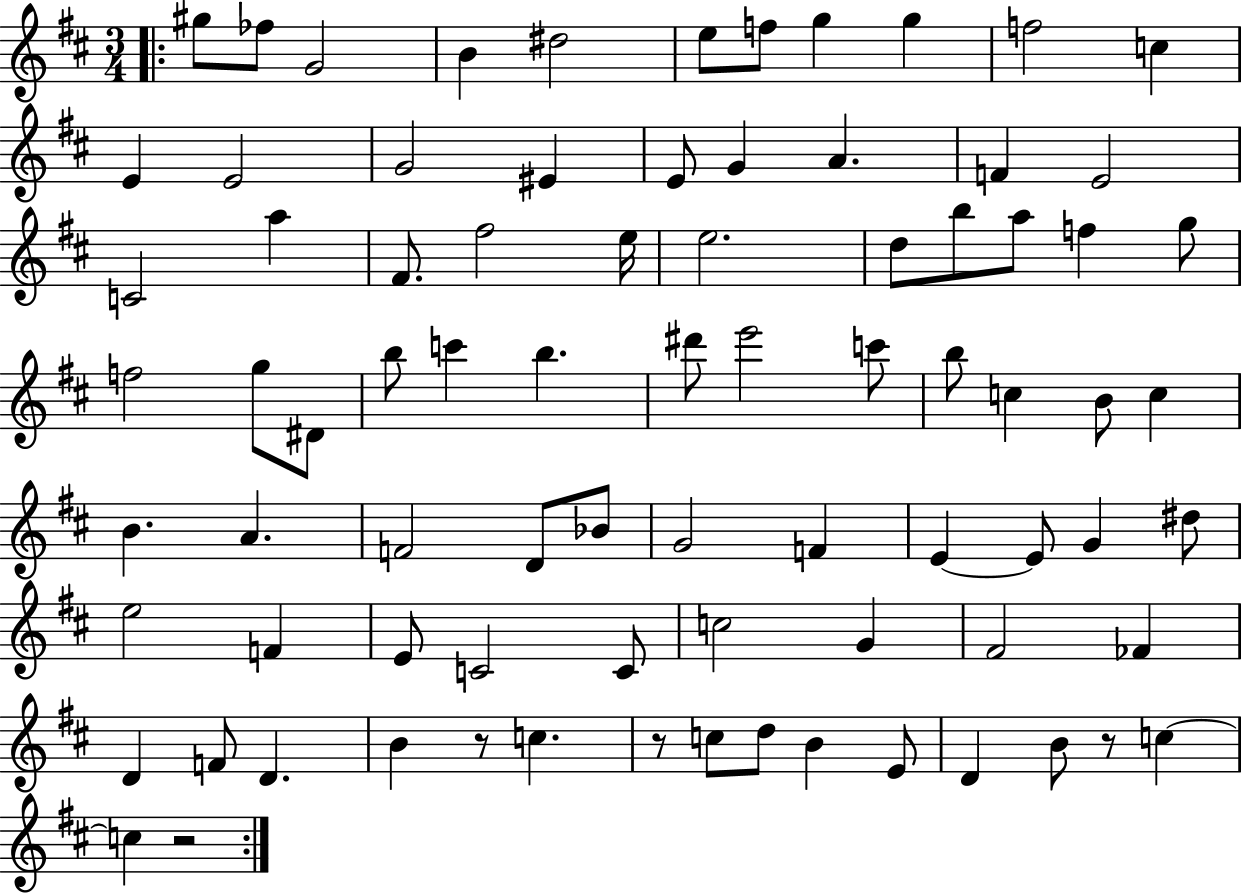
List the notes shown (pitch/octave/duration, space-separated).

G#5/e Fb5/e G4/h B4/q D#5/h E5/e F5/e G5/q G5/q F5/h C5/q E4/q E4/h G4/h E#4/q E4/e G4/q A4/q. F4/q E4/h C4/h A5/q F#4/e. F#5/h E5/s E5/h. D5/e B5/e A5/e F5/q G5/e F5/h G5/e D#4/e B5/e C6/q B5/q. D#6/e E6/h C6/e B5/e C5/q B4/e C5/q B4/q. A4/q. F4/h D4/e Bb4/e G4/h F4/q E4/q E4/e G4/q D#5/e E5/h F4/q E4/e C4/h C4/e C5/h G4/q F#4/h Fb4/q D4/q F4/e D4/q. B4/q R/e C5/q. R/e C5/e D5/e B4/q E4/e D4/q B4/e R/e C5/q C5/q R/h